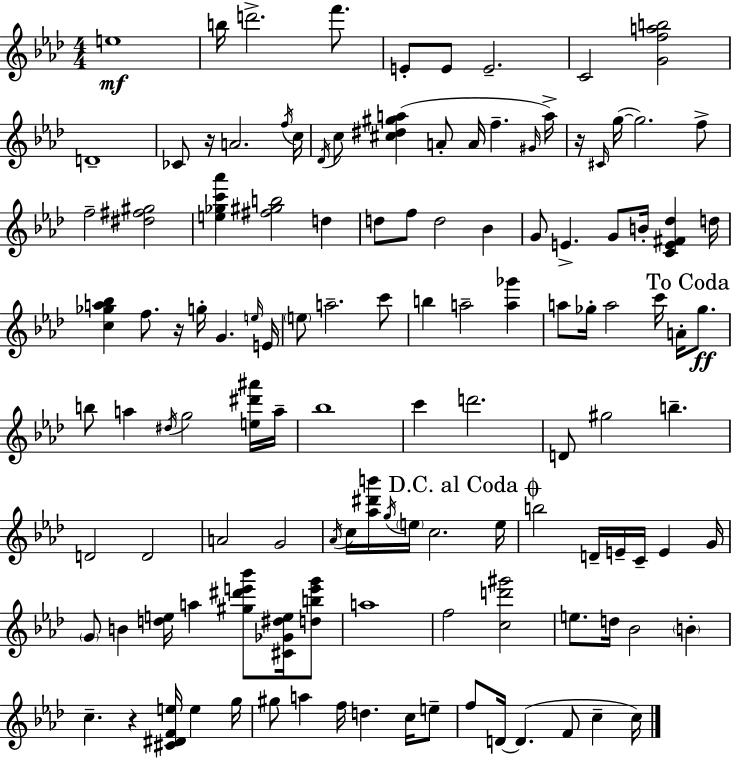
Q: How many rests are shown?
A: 4